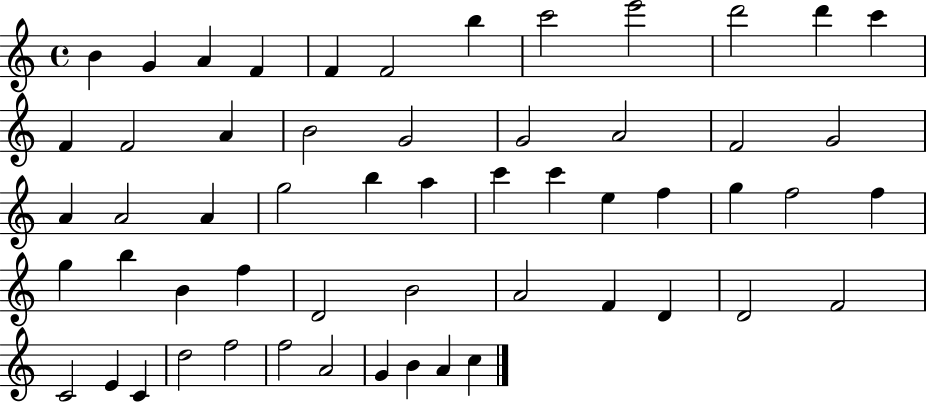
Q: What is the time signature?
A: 4/4